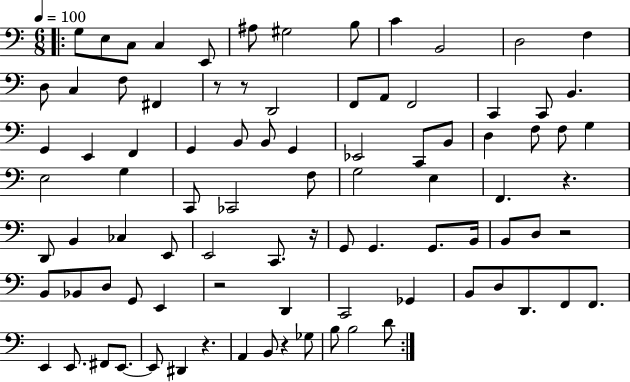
G3/e E3/e C3/e C3/q E2/e A#3/e G#3/h B3/e C4/q B2/h D3/h F3/q D3/e C3/q F3/e F#2/q R/e R/e D2/h F2/e A2/e F2/h C2/q C2/e B2/q. G2/q E2/q F2/q G2/q B2/e B2/e G2/q Eb2/h C2/e B2/e D3/q F3/e F3/e G3/q E3/h G3/q C2/e Cb2/h F3/e G3/h E3/q F2/q. R/q. D2/e B2/q Cb3/q E2/e E2/h C2/e. R/s G2/e G2/q. G2/e. B2/s B2/e D3/e R/h B2/e Bb2/e D3/e G2/e E2/q R/h D2/q C2/h Gb2/q B2/e D3/e D2/e. F2/e F2/e. E2/q E2/e. F#2/e E2/e. E2/e D#2/q R/q. A2/q B2/e R/q Gb3/e B3/e B3/h D4/e